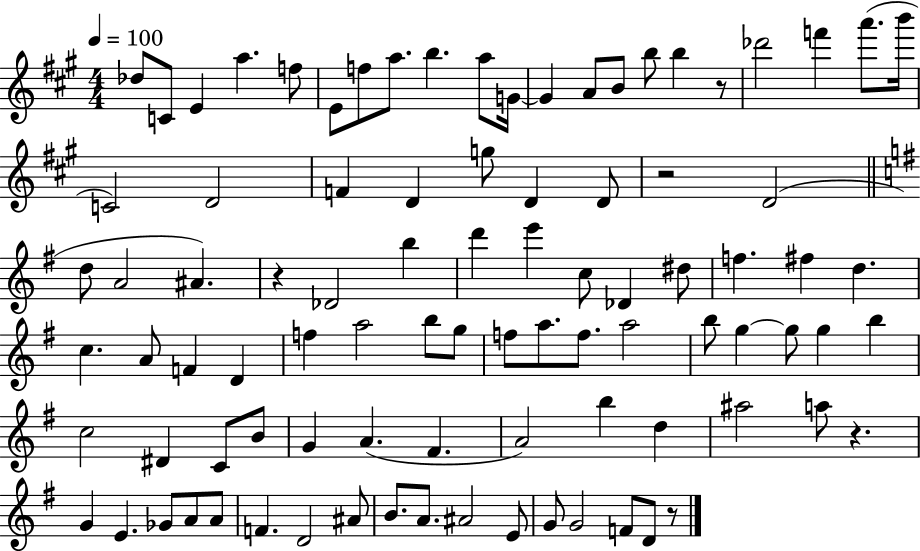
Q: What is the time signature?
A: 4/4